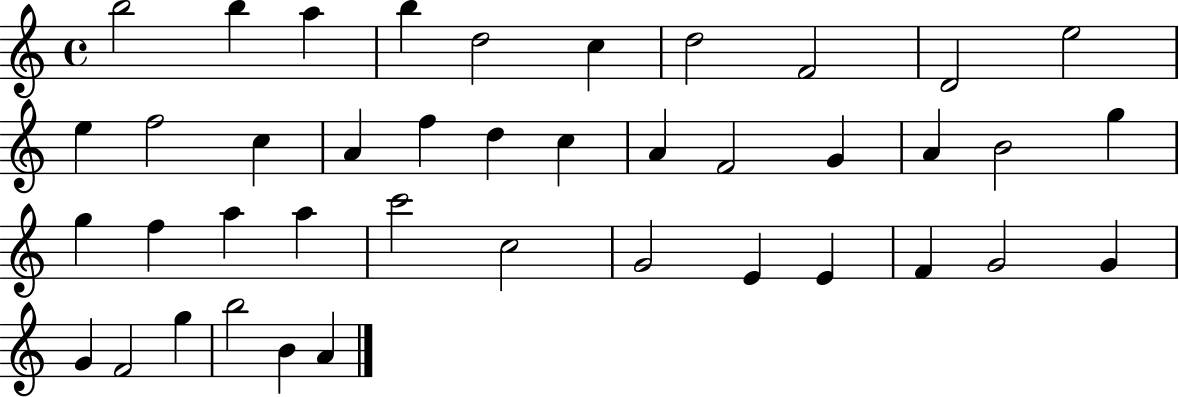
{
  \clef treble
  \time 4/4
  \defaultTimeSignature
  \key c \major
  b''2 b''4 a''4 | b''4 d''2 c''4 | d''2 f'2 | d'2 e''2 | \break e''4 f''2 c''4 | a'4 f''4 d''4 c''4 | a'4 f'2 g'4 | a'4 b'2 g''4 | \break g''4 f''4 a''4 a''4 | c'''2 c''2 | g'2 e'4 e'4 | f'4 g'2 g'4 | \break g'4 f'2 g''4 | b''2 b'4 a'4 | \bar "|."
}